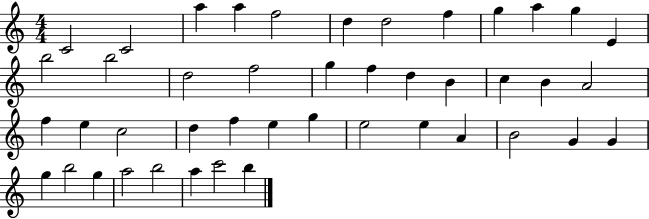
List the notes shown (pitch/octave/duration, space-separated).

C4/h C4/h A5/q A5/q F5/h D5/q D5/h F5/q G5/q A5/q G5/q E4/q B5/h B5/h D5/h F5/h G5/q F5/q D5/q B4/q C5/q B4/q A4/h F5/q E5/q C5/h D5/q F5/q E5/q G5/q E5/h E5/q A4/q B4/h G4/q G4/q G5/q B5/h G5/q A5/h B5/h A5/q C6/h B5/q